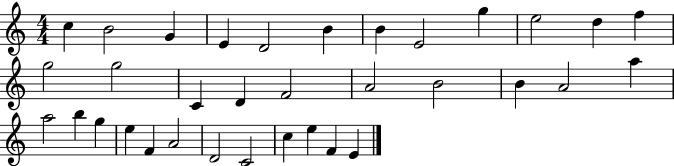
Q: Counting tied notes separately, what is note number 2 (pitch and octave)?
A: B4